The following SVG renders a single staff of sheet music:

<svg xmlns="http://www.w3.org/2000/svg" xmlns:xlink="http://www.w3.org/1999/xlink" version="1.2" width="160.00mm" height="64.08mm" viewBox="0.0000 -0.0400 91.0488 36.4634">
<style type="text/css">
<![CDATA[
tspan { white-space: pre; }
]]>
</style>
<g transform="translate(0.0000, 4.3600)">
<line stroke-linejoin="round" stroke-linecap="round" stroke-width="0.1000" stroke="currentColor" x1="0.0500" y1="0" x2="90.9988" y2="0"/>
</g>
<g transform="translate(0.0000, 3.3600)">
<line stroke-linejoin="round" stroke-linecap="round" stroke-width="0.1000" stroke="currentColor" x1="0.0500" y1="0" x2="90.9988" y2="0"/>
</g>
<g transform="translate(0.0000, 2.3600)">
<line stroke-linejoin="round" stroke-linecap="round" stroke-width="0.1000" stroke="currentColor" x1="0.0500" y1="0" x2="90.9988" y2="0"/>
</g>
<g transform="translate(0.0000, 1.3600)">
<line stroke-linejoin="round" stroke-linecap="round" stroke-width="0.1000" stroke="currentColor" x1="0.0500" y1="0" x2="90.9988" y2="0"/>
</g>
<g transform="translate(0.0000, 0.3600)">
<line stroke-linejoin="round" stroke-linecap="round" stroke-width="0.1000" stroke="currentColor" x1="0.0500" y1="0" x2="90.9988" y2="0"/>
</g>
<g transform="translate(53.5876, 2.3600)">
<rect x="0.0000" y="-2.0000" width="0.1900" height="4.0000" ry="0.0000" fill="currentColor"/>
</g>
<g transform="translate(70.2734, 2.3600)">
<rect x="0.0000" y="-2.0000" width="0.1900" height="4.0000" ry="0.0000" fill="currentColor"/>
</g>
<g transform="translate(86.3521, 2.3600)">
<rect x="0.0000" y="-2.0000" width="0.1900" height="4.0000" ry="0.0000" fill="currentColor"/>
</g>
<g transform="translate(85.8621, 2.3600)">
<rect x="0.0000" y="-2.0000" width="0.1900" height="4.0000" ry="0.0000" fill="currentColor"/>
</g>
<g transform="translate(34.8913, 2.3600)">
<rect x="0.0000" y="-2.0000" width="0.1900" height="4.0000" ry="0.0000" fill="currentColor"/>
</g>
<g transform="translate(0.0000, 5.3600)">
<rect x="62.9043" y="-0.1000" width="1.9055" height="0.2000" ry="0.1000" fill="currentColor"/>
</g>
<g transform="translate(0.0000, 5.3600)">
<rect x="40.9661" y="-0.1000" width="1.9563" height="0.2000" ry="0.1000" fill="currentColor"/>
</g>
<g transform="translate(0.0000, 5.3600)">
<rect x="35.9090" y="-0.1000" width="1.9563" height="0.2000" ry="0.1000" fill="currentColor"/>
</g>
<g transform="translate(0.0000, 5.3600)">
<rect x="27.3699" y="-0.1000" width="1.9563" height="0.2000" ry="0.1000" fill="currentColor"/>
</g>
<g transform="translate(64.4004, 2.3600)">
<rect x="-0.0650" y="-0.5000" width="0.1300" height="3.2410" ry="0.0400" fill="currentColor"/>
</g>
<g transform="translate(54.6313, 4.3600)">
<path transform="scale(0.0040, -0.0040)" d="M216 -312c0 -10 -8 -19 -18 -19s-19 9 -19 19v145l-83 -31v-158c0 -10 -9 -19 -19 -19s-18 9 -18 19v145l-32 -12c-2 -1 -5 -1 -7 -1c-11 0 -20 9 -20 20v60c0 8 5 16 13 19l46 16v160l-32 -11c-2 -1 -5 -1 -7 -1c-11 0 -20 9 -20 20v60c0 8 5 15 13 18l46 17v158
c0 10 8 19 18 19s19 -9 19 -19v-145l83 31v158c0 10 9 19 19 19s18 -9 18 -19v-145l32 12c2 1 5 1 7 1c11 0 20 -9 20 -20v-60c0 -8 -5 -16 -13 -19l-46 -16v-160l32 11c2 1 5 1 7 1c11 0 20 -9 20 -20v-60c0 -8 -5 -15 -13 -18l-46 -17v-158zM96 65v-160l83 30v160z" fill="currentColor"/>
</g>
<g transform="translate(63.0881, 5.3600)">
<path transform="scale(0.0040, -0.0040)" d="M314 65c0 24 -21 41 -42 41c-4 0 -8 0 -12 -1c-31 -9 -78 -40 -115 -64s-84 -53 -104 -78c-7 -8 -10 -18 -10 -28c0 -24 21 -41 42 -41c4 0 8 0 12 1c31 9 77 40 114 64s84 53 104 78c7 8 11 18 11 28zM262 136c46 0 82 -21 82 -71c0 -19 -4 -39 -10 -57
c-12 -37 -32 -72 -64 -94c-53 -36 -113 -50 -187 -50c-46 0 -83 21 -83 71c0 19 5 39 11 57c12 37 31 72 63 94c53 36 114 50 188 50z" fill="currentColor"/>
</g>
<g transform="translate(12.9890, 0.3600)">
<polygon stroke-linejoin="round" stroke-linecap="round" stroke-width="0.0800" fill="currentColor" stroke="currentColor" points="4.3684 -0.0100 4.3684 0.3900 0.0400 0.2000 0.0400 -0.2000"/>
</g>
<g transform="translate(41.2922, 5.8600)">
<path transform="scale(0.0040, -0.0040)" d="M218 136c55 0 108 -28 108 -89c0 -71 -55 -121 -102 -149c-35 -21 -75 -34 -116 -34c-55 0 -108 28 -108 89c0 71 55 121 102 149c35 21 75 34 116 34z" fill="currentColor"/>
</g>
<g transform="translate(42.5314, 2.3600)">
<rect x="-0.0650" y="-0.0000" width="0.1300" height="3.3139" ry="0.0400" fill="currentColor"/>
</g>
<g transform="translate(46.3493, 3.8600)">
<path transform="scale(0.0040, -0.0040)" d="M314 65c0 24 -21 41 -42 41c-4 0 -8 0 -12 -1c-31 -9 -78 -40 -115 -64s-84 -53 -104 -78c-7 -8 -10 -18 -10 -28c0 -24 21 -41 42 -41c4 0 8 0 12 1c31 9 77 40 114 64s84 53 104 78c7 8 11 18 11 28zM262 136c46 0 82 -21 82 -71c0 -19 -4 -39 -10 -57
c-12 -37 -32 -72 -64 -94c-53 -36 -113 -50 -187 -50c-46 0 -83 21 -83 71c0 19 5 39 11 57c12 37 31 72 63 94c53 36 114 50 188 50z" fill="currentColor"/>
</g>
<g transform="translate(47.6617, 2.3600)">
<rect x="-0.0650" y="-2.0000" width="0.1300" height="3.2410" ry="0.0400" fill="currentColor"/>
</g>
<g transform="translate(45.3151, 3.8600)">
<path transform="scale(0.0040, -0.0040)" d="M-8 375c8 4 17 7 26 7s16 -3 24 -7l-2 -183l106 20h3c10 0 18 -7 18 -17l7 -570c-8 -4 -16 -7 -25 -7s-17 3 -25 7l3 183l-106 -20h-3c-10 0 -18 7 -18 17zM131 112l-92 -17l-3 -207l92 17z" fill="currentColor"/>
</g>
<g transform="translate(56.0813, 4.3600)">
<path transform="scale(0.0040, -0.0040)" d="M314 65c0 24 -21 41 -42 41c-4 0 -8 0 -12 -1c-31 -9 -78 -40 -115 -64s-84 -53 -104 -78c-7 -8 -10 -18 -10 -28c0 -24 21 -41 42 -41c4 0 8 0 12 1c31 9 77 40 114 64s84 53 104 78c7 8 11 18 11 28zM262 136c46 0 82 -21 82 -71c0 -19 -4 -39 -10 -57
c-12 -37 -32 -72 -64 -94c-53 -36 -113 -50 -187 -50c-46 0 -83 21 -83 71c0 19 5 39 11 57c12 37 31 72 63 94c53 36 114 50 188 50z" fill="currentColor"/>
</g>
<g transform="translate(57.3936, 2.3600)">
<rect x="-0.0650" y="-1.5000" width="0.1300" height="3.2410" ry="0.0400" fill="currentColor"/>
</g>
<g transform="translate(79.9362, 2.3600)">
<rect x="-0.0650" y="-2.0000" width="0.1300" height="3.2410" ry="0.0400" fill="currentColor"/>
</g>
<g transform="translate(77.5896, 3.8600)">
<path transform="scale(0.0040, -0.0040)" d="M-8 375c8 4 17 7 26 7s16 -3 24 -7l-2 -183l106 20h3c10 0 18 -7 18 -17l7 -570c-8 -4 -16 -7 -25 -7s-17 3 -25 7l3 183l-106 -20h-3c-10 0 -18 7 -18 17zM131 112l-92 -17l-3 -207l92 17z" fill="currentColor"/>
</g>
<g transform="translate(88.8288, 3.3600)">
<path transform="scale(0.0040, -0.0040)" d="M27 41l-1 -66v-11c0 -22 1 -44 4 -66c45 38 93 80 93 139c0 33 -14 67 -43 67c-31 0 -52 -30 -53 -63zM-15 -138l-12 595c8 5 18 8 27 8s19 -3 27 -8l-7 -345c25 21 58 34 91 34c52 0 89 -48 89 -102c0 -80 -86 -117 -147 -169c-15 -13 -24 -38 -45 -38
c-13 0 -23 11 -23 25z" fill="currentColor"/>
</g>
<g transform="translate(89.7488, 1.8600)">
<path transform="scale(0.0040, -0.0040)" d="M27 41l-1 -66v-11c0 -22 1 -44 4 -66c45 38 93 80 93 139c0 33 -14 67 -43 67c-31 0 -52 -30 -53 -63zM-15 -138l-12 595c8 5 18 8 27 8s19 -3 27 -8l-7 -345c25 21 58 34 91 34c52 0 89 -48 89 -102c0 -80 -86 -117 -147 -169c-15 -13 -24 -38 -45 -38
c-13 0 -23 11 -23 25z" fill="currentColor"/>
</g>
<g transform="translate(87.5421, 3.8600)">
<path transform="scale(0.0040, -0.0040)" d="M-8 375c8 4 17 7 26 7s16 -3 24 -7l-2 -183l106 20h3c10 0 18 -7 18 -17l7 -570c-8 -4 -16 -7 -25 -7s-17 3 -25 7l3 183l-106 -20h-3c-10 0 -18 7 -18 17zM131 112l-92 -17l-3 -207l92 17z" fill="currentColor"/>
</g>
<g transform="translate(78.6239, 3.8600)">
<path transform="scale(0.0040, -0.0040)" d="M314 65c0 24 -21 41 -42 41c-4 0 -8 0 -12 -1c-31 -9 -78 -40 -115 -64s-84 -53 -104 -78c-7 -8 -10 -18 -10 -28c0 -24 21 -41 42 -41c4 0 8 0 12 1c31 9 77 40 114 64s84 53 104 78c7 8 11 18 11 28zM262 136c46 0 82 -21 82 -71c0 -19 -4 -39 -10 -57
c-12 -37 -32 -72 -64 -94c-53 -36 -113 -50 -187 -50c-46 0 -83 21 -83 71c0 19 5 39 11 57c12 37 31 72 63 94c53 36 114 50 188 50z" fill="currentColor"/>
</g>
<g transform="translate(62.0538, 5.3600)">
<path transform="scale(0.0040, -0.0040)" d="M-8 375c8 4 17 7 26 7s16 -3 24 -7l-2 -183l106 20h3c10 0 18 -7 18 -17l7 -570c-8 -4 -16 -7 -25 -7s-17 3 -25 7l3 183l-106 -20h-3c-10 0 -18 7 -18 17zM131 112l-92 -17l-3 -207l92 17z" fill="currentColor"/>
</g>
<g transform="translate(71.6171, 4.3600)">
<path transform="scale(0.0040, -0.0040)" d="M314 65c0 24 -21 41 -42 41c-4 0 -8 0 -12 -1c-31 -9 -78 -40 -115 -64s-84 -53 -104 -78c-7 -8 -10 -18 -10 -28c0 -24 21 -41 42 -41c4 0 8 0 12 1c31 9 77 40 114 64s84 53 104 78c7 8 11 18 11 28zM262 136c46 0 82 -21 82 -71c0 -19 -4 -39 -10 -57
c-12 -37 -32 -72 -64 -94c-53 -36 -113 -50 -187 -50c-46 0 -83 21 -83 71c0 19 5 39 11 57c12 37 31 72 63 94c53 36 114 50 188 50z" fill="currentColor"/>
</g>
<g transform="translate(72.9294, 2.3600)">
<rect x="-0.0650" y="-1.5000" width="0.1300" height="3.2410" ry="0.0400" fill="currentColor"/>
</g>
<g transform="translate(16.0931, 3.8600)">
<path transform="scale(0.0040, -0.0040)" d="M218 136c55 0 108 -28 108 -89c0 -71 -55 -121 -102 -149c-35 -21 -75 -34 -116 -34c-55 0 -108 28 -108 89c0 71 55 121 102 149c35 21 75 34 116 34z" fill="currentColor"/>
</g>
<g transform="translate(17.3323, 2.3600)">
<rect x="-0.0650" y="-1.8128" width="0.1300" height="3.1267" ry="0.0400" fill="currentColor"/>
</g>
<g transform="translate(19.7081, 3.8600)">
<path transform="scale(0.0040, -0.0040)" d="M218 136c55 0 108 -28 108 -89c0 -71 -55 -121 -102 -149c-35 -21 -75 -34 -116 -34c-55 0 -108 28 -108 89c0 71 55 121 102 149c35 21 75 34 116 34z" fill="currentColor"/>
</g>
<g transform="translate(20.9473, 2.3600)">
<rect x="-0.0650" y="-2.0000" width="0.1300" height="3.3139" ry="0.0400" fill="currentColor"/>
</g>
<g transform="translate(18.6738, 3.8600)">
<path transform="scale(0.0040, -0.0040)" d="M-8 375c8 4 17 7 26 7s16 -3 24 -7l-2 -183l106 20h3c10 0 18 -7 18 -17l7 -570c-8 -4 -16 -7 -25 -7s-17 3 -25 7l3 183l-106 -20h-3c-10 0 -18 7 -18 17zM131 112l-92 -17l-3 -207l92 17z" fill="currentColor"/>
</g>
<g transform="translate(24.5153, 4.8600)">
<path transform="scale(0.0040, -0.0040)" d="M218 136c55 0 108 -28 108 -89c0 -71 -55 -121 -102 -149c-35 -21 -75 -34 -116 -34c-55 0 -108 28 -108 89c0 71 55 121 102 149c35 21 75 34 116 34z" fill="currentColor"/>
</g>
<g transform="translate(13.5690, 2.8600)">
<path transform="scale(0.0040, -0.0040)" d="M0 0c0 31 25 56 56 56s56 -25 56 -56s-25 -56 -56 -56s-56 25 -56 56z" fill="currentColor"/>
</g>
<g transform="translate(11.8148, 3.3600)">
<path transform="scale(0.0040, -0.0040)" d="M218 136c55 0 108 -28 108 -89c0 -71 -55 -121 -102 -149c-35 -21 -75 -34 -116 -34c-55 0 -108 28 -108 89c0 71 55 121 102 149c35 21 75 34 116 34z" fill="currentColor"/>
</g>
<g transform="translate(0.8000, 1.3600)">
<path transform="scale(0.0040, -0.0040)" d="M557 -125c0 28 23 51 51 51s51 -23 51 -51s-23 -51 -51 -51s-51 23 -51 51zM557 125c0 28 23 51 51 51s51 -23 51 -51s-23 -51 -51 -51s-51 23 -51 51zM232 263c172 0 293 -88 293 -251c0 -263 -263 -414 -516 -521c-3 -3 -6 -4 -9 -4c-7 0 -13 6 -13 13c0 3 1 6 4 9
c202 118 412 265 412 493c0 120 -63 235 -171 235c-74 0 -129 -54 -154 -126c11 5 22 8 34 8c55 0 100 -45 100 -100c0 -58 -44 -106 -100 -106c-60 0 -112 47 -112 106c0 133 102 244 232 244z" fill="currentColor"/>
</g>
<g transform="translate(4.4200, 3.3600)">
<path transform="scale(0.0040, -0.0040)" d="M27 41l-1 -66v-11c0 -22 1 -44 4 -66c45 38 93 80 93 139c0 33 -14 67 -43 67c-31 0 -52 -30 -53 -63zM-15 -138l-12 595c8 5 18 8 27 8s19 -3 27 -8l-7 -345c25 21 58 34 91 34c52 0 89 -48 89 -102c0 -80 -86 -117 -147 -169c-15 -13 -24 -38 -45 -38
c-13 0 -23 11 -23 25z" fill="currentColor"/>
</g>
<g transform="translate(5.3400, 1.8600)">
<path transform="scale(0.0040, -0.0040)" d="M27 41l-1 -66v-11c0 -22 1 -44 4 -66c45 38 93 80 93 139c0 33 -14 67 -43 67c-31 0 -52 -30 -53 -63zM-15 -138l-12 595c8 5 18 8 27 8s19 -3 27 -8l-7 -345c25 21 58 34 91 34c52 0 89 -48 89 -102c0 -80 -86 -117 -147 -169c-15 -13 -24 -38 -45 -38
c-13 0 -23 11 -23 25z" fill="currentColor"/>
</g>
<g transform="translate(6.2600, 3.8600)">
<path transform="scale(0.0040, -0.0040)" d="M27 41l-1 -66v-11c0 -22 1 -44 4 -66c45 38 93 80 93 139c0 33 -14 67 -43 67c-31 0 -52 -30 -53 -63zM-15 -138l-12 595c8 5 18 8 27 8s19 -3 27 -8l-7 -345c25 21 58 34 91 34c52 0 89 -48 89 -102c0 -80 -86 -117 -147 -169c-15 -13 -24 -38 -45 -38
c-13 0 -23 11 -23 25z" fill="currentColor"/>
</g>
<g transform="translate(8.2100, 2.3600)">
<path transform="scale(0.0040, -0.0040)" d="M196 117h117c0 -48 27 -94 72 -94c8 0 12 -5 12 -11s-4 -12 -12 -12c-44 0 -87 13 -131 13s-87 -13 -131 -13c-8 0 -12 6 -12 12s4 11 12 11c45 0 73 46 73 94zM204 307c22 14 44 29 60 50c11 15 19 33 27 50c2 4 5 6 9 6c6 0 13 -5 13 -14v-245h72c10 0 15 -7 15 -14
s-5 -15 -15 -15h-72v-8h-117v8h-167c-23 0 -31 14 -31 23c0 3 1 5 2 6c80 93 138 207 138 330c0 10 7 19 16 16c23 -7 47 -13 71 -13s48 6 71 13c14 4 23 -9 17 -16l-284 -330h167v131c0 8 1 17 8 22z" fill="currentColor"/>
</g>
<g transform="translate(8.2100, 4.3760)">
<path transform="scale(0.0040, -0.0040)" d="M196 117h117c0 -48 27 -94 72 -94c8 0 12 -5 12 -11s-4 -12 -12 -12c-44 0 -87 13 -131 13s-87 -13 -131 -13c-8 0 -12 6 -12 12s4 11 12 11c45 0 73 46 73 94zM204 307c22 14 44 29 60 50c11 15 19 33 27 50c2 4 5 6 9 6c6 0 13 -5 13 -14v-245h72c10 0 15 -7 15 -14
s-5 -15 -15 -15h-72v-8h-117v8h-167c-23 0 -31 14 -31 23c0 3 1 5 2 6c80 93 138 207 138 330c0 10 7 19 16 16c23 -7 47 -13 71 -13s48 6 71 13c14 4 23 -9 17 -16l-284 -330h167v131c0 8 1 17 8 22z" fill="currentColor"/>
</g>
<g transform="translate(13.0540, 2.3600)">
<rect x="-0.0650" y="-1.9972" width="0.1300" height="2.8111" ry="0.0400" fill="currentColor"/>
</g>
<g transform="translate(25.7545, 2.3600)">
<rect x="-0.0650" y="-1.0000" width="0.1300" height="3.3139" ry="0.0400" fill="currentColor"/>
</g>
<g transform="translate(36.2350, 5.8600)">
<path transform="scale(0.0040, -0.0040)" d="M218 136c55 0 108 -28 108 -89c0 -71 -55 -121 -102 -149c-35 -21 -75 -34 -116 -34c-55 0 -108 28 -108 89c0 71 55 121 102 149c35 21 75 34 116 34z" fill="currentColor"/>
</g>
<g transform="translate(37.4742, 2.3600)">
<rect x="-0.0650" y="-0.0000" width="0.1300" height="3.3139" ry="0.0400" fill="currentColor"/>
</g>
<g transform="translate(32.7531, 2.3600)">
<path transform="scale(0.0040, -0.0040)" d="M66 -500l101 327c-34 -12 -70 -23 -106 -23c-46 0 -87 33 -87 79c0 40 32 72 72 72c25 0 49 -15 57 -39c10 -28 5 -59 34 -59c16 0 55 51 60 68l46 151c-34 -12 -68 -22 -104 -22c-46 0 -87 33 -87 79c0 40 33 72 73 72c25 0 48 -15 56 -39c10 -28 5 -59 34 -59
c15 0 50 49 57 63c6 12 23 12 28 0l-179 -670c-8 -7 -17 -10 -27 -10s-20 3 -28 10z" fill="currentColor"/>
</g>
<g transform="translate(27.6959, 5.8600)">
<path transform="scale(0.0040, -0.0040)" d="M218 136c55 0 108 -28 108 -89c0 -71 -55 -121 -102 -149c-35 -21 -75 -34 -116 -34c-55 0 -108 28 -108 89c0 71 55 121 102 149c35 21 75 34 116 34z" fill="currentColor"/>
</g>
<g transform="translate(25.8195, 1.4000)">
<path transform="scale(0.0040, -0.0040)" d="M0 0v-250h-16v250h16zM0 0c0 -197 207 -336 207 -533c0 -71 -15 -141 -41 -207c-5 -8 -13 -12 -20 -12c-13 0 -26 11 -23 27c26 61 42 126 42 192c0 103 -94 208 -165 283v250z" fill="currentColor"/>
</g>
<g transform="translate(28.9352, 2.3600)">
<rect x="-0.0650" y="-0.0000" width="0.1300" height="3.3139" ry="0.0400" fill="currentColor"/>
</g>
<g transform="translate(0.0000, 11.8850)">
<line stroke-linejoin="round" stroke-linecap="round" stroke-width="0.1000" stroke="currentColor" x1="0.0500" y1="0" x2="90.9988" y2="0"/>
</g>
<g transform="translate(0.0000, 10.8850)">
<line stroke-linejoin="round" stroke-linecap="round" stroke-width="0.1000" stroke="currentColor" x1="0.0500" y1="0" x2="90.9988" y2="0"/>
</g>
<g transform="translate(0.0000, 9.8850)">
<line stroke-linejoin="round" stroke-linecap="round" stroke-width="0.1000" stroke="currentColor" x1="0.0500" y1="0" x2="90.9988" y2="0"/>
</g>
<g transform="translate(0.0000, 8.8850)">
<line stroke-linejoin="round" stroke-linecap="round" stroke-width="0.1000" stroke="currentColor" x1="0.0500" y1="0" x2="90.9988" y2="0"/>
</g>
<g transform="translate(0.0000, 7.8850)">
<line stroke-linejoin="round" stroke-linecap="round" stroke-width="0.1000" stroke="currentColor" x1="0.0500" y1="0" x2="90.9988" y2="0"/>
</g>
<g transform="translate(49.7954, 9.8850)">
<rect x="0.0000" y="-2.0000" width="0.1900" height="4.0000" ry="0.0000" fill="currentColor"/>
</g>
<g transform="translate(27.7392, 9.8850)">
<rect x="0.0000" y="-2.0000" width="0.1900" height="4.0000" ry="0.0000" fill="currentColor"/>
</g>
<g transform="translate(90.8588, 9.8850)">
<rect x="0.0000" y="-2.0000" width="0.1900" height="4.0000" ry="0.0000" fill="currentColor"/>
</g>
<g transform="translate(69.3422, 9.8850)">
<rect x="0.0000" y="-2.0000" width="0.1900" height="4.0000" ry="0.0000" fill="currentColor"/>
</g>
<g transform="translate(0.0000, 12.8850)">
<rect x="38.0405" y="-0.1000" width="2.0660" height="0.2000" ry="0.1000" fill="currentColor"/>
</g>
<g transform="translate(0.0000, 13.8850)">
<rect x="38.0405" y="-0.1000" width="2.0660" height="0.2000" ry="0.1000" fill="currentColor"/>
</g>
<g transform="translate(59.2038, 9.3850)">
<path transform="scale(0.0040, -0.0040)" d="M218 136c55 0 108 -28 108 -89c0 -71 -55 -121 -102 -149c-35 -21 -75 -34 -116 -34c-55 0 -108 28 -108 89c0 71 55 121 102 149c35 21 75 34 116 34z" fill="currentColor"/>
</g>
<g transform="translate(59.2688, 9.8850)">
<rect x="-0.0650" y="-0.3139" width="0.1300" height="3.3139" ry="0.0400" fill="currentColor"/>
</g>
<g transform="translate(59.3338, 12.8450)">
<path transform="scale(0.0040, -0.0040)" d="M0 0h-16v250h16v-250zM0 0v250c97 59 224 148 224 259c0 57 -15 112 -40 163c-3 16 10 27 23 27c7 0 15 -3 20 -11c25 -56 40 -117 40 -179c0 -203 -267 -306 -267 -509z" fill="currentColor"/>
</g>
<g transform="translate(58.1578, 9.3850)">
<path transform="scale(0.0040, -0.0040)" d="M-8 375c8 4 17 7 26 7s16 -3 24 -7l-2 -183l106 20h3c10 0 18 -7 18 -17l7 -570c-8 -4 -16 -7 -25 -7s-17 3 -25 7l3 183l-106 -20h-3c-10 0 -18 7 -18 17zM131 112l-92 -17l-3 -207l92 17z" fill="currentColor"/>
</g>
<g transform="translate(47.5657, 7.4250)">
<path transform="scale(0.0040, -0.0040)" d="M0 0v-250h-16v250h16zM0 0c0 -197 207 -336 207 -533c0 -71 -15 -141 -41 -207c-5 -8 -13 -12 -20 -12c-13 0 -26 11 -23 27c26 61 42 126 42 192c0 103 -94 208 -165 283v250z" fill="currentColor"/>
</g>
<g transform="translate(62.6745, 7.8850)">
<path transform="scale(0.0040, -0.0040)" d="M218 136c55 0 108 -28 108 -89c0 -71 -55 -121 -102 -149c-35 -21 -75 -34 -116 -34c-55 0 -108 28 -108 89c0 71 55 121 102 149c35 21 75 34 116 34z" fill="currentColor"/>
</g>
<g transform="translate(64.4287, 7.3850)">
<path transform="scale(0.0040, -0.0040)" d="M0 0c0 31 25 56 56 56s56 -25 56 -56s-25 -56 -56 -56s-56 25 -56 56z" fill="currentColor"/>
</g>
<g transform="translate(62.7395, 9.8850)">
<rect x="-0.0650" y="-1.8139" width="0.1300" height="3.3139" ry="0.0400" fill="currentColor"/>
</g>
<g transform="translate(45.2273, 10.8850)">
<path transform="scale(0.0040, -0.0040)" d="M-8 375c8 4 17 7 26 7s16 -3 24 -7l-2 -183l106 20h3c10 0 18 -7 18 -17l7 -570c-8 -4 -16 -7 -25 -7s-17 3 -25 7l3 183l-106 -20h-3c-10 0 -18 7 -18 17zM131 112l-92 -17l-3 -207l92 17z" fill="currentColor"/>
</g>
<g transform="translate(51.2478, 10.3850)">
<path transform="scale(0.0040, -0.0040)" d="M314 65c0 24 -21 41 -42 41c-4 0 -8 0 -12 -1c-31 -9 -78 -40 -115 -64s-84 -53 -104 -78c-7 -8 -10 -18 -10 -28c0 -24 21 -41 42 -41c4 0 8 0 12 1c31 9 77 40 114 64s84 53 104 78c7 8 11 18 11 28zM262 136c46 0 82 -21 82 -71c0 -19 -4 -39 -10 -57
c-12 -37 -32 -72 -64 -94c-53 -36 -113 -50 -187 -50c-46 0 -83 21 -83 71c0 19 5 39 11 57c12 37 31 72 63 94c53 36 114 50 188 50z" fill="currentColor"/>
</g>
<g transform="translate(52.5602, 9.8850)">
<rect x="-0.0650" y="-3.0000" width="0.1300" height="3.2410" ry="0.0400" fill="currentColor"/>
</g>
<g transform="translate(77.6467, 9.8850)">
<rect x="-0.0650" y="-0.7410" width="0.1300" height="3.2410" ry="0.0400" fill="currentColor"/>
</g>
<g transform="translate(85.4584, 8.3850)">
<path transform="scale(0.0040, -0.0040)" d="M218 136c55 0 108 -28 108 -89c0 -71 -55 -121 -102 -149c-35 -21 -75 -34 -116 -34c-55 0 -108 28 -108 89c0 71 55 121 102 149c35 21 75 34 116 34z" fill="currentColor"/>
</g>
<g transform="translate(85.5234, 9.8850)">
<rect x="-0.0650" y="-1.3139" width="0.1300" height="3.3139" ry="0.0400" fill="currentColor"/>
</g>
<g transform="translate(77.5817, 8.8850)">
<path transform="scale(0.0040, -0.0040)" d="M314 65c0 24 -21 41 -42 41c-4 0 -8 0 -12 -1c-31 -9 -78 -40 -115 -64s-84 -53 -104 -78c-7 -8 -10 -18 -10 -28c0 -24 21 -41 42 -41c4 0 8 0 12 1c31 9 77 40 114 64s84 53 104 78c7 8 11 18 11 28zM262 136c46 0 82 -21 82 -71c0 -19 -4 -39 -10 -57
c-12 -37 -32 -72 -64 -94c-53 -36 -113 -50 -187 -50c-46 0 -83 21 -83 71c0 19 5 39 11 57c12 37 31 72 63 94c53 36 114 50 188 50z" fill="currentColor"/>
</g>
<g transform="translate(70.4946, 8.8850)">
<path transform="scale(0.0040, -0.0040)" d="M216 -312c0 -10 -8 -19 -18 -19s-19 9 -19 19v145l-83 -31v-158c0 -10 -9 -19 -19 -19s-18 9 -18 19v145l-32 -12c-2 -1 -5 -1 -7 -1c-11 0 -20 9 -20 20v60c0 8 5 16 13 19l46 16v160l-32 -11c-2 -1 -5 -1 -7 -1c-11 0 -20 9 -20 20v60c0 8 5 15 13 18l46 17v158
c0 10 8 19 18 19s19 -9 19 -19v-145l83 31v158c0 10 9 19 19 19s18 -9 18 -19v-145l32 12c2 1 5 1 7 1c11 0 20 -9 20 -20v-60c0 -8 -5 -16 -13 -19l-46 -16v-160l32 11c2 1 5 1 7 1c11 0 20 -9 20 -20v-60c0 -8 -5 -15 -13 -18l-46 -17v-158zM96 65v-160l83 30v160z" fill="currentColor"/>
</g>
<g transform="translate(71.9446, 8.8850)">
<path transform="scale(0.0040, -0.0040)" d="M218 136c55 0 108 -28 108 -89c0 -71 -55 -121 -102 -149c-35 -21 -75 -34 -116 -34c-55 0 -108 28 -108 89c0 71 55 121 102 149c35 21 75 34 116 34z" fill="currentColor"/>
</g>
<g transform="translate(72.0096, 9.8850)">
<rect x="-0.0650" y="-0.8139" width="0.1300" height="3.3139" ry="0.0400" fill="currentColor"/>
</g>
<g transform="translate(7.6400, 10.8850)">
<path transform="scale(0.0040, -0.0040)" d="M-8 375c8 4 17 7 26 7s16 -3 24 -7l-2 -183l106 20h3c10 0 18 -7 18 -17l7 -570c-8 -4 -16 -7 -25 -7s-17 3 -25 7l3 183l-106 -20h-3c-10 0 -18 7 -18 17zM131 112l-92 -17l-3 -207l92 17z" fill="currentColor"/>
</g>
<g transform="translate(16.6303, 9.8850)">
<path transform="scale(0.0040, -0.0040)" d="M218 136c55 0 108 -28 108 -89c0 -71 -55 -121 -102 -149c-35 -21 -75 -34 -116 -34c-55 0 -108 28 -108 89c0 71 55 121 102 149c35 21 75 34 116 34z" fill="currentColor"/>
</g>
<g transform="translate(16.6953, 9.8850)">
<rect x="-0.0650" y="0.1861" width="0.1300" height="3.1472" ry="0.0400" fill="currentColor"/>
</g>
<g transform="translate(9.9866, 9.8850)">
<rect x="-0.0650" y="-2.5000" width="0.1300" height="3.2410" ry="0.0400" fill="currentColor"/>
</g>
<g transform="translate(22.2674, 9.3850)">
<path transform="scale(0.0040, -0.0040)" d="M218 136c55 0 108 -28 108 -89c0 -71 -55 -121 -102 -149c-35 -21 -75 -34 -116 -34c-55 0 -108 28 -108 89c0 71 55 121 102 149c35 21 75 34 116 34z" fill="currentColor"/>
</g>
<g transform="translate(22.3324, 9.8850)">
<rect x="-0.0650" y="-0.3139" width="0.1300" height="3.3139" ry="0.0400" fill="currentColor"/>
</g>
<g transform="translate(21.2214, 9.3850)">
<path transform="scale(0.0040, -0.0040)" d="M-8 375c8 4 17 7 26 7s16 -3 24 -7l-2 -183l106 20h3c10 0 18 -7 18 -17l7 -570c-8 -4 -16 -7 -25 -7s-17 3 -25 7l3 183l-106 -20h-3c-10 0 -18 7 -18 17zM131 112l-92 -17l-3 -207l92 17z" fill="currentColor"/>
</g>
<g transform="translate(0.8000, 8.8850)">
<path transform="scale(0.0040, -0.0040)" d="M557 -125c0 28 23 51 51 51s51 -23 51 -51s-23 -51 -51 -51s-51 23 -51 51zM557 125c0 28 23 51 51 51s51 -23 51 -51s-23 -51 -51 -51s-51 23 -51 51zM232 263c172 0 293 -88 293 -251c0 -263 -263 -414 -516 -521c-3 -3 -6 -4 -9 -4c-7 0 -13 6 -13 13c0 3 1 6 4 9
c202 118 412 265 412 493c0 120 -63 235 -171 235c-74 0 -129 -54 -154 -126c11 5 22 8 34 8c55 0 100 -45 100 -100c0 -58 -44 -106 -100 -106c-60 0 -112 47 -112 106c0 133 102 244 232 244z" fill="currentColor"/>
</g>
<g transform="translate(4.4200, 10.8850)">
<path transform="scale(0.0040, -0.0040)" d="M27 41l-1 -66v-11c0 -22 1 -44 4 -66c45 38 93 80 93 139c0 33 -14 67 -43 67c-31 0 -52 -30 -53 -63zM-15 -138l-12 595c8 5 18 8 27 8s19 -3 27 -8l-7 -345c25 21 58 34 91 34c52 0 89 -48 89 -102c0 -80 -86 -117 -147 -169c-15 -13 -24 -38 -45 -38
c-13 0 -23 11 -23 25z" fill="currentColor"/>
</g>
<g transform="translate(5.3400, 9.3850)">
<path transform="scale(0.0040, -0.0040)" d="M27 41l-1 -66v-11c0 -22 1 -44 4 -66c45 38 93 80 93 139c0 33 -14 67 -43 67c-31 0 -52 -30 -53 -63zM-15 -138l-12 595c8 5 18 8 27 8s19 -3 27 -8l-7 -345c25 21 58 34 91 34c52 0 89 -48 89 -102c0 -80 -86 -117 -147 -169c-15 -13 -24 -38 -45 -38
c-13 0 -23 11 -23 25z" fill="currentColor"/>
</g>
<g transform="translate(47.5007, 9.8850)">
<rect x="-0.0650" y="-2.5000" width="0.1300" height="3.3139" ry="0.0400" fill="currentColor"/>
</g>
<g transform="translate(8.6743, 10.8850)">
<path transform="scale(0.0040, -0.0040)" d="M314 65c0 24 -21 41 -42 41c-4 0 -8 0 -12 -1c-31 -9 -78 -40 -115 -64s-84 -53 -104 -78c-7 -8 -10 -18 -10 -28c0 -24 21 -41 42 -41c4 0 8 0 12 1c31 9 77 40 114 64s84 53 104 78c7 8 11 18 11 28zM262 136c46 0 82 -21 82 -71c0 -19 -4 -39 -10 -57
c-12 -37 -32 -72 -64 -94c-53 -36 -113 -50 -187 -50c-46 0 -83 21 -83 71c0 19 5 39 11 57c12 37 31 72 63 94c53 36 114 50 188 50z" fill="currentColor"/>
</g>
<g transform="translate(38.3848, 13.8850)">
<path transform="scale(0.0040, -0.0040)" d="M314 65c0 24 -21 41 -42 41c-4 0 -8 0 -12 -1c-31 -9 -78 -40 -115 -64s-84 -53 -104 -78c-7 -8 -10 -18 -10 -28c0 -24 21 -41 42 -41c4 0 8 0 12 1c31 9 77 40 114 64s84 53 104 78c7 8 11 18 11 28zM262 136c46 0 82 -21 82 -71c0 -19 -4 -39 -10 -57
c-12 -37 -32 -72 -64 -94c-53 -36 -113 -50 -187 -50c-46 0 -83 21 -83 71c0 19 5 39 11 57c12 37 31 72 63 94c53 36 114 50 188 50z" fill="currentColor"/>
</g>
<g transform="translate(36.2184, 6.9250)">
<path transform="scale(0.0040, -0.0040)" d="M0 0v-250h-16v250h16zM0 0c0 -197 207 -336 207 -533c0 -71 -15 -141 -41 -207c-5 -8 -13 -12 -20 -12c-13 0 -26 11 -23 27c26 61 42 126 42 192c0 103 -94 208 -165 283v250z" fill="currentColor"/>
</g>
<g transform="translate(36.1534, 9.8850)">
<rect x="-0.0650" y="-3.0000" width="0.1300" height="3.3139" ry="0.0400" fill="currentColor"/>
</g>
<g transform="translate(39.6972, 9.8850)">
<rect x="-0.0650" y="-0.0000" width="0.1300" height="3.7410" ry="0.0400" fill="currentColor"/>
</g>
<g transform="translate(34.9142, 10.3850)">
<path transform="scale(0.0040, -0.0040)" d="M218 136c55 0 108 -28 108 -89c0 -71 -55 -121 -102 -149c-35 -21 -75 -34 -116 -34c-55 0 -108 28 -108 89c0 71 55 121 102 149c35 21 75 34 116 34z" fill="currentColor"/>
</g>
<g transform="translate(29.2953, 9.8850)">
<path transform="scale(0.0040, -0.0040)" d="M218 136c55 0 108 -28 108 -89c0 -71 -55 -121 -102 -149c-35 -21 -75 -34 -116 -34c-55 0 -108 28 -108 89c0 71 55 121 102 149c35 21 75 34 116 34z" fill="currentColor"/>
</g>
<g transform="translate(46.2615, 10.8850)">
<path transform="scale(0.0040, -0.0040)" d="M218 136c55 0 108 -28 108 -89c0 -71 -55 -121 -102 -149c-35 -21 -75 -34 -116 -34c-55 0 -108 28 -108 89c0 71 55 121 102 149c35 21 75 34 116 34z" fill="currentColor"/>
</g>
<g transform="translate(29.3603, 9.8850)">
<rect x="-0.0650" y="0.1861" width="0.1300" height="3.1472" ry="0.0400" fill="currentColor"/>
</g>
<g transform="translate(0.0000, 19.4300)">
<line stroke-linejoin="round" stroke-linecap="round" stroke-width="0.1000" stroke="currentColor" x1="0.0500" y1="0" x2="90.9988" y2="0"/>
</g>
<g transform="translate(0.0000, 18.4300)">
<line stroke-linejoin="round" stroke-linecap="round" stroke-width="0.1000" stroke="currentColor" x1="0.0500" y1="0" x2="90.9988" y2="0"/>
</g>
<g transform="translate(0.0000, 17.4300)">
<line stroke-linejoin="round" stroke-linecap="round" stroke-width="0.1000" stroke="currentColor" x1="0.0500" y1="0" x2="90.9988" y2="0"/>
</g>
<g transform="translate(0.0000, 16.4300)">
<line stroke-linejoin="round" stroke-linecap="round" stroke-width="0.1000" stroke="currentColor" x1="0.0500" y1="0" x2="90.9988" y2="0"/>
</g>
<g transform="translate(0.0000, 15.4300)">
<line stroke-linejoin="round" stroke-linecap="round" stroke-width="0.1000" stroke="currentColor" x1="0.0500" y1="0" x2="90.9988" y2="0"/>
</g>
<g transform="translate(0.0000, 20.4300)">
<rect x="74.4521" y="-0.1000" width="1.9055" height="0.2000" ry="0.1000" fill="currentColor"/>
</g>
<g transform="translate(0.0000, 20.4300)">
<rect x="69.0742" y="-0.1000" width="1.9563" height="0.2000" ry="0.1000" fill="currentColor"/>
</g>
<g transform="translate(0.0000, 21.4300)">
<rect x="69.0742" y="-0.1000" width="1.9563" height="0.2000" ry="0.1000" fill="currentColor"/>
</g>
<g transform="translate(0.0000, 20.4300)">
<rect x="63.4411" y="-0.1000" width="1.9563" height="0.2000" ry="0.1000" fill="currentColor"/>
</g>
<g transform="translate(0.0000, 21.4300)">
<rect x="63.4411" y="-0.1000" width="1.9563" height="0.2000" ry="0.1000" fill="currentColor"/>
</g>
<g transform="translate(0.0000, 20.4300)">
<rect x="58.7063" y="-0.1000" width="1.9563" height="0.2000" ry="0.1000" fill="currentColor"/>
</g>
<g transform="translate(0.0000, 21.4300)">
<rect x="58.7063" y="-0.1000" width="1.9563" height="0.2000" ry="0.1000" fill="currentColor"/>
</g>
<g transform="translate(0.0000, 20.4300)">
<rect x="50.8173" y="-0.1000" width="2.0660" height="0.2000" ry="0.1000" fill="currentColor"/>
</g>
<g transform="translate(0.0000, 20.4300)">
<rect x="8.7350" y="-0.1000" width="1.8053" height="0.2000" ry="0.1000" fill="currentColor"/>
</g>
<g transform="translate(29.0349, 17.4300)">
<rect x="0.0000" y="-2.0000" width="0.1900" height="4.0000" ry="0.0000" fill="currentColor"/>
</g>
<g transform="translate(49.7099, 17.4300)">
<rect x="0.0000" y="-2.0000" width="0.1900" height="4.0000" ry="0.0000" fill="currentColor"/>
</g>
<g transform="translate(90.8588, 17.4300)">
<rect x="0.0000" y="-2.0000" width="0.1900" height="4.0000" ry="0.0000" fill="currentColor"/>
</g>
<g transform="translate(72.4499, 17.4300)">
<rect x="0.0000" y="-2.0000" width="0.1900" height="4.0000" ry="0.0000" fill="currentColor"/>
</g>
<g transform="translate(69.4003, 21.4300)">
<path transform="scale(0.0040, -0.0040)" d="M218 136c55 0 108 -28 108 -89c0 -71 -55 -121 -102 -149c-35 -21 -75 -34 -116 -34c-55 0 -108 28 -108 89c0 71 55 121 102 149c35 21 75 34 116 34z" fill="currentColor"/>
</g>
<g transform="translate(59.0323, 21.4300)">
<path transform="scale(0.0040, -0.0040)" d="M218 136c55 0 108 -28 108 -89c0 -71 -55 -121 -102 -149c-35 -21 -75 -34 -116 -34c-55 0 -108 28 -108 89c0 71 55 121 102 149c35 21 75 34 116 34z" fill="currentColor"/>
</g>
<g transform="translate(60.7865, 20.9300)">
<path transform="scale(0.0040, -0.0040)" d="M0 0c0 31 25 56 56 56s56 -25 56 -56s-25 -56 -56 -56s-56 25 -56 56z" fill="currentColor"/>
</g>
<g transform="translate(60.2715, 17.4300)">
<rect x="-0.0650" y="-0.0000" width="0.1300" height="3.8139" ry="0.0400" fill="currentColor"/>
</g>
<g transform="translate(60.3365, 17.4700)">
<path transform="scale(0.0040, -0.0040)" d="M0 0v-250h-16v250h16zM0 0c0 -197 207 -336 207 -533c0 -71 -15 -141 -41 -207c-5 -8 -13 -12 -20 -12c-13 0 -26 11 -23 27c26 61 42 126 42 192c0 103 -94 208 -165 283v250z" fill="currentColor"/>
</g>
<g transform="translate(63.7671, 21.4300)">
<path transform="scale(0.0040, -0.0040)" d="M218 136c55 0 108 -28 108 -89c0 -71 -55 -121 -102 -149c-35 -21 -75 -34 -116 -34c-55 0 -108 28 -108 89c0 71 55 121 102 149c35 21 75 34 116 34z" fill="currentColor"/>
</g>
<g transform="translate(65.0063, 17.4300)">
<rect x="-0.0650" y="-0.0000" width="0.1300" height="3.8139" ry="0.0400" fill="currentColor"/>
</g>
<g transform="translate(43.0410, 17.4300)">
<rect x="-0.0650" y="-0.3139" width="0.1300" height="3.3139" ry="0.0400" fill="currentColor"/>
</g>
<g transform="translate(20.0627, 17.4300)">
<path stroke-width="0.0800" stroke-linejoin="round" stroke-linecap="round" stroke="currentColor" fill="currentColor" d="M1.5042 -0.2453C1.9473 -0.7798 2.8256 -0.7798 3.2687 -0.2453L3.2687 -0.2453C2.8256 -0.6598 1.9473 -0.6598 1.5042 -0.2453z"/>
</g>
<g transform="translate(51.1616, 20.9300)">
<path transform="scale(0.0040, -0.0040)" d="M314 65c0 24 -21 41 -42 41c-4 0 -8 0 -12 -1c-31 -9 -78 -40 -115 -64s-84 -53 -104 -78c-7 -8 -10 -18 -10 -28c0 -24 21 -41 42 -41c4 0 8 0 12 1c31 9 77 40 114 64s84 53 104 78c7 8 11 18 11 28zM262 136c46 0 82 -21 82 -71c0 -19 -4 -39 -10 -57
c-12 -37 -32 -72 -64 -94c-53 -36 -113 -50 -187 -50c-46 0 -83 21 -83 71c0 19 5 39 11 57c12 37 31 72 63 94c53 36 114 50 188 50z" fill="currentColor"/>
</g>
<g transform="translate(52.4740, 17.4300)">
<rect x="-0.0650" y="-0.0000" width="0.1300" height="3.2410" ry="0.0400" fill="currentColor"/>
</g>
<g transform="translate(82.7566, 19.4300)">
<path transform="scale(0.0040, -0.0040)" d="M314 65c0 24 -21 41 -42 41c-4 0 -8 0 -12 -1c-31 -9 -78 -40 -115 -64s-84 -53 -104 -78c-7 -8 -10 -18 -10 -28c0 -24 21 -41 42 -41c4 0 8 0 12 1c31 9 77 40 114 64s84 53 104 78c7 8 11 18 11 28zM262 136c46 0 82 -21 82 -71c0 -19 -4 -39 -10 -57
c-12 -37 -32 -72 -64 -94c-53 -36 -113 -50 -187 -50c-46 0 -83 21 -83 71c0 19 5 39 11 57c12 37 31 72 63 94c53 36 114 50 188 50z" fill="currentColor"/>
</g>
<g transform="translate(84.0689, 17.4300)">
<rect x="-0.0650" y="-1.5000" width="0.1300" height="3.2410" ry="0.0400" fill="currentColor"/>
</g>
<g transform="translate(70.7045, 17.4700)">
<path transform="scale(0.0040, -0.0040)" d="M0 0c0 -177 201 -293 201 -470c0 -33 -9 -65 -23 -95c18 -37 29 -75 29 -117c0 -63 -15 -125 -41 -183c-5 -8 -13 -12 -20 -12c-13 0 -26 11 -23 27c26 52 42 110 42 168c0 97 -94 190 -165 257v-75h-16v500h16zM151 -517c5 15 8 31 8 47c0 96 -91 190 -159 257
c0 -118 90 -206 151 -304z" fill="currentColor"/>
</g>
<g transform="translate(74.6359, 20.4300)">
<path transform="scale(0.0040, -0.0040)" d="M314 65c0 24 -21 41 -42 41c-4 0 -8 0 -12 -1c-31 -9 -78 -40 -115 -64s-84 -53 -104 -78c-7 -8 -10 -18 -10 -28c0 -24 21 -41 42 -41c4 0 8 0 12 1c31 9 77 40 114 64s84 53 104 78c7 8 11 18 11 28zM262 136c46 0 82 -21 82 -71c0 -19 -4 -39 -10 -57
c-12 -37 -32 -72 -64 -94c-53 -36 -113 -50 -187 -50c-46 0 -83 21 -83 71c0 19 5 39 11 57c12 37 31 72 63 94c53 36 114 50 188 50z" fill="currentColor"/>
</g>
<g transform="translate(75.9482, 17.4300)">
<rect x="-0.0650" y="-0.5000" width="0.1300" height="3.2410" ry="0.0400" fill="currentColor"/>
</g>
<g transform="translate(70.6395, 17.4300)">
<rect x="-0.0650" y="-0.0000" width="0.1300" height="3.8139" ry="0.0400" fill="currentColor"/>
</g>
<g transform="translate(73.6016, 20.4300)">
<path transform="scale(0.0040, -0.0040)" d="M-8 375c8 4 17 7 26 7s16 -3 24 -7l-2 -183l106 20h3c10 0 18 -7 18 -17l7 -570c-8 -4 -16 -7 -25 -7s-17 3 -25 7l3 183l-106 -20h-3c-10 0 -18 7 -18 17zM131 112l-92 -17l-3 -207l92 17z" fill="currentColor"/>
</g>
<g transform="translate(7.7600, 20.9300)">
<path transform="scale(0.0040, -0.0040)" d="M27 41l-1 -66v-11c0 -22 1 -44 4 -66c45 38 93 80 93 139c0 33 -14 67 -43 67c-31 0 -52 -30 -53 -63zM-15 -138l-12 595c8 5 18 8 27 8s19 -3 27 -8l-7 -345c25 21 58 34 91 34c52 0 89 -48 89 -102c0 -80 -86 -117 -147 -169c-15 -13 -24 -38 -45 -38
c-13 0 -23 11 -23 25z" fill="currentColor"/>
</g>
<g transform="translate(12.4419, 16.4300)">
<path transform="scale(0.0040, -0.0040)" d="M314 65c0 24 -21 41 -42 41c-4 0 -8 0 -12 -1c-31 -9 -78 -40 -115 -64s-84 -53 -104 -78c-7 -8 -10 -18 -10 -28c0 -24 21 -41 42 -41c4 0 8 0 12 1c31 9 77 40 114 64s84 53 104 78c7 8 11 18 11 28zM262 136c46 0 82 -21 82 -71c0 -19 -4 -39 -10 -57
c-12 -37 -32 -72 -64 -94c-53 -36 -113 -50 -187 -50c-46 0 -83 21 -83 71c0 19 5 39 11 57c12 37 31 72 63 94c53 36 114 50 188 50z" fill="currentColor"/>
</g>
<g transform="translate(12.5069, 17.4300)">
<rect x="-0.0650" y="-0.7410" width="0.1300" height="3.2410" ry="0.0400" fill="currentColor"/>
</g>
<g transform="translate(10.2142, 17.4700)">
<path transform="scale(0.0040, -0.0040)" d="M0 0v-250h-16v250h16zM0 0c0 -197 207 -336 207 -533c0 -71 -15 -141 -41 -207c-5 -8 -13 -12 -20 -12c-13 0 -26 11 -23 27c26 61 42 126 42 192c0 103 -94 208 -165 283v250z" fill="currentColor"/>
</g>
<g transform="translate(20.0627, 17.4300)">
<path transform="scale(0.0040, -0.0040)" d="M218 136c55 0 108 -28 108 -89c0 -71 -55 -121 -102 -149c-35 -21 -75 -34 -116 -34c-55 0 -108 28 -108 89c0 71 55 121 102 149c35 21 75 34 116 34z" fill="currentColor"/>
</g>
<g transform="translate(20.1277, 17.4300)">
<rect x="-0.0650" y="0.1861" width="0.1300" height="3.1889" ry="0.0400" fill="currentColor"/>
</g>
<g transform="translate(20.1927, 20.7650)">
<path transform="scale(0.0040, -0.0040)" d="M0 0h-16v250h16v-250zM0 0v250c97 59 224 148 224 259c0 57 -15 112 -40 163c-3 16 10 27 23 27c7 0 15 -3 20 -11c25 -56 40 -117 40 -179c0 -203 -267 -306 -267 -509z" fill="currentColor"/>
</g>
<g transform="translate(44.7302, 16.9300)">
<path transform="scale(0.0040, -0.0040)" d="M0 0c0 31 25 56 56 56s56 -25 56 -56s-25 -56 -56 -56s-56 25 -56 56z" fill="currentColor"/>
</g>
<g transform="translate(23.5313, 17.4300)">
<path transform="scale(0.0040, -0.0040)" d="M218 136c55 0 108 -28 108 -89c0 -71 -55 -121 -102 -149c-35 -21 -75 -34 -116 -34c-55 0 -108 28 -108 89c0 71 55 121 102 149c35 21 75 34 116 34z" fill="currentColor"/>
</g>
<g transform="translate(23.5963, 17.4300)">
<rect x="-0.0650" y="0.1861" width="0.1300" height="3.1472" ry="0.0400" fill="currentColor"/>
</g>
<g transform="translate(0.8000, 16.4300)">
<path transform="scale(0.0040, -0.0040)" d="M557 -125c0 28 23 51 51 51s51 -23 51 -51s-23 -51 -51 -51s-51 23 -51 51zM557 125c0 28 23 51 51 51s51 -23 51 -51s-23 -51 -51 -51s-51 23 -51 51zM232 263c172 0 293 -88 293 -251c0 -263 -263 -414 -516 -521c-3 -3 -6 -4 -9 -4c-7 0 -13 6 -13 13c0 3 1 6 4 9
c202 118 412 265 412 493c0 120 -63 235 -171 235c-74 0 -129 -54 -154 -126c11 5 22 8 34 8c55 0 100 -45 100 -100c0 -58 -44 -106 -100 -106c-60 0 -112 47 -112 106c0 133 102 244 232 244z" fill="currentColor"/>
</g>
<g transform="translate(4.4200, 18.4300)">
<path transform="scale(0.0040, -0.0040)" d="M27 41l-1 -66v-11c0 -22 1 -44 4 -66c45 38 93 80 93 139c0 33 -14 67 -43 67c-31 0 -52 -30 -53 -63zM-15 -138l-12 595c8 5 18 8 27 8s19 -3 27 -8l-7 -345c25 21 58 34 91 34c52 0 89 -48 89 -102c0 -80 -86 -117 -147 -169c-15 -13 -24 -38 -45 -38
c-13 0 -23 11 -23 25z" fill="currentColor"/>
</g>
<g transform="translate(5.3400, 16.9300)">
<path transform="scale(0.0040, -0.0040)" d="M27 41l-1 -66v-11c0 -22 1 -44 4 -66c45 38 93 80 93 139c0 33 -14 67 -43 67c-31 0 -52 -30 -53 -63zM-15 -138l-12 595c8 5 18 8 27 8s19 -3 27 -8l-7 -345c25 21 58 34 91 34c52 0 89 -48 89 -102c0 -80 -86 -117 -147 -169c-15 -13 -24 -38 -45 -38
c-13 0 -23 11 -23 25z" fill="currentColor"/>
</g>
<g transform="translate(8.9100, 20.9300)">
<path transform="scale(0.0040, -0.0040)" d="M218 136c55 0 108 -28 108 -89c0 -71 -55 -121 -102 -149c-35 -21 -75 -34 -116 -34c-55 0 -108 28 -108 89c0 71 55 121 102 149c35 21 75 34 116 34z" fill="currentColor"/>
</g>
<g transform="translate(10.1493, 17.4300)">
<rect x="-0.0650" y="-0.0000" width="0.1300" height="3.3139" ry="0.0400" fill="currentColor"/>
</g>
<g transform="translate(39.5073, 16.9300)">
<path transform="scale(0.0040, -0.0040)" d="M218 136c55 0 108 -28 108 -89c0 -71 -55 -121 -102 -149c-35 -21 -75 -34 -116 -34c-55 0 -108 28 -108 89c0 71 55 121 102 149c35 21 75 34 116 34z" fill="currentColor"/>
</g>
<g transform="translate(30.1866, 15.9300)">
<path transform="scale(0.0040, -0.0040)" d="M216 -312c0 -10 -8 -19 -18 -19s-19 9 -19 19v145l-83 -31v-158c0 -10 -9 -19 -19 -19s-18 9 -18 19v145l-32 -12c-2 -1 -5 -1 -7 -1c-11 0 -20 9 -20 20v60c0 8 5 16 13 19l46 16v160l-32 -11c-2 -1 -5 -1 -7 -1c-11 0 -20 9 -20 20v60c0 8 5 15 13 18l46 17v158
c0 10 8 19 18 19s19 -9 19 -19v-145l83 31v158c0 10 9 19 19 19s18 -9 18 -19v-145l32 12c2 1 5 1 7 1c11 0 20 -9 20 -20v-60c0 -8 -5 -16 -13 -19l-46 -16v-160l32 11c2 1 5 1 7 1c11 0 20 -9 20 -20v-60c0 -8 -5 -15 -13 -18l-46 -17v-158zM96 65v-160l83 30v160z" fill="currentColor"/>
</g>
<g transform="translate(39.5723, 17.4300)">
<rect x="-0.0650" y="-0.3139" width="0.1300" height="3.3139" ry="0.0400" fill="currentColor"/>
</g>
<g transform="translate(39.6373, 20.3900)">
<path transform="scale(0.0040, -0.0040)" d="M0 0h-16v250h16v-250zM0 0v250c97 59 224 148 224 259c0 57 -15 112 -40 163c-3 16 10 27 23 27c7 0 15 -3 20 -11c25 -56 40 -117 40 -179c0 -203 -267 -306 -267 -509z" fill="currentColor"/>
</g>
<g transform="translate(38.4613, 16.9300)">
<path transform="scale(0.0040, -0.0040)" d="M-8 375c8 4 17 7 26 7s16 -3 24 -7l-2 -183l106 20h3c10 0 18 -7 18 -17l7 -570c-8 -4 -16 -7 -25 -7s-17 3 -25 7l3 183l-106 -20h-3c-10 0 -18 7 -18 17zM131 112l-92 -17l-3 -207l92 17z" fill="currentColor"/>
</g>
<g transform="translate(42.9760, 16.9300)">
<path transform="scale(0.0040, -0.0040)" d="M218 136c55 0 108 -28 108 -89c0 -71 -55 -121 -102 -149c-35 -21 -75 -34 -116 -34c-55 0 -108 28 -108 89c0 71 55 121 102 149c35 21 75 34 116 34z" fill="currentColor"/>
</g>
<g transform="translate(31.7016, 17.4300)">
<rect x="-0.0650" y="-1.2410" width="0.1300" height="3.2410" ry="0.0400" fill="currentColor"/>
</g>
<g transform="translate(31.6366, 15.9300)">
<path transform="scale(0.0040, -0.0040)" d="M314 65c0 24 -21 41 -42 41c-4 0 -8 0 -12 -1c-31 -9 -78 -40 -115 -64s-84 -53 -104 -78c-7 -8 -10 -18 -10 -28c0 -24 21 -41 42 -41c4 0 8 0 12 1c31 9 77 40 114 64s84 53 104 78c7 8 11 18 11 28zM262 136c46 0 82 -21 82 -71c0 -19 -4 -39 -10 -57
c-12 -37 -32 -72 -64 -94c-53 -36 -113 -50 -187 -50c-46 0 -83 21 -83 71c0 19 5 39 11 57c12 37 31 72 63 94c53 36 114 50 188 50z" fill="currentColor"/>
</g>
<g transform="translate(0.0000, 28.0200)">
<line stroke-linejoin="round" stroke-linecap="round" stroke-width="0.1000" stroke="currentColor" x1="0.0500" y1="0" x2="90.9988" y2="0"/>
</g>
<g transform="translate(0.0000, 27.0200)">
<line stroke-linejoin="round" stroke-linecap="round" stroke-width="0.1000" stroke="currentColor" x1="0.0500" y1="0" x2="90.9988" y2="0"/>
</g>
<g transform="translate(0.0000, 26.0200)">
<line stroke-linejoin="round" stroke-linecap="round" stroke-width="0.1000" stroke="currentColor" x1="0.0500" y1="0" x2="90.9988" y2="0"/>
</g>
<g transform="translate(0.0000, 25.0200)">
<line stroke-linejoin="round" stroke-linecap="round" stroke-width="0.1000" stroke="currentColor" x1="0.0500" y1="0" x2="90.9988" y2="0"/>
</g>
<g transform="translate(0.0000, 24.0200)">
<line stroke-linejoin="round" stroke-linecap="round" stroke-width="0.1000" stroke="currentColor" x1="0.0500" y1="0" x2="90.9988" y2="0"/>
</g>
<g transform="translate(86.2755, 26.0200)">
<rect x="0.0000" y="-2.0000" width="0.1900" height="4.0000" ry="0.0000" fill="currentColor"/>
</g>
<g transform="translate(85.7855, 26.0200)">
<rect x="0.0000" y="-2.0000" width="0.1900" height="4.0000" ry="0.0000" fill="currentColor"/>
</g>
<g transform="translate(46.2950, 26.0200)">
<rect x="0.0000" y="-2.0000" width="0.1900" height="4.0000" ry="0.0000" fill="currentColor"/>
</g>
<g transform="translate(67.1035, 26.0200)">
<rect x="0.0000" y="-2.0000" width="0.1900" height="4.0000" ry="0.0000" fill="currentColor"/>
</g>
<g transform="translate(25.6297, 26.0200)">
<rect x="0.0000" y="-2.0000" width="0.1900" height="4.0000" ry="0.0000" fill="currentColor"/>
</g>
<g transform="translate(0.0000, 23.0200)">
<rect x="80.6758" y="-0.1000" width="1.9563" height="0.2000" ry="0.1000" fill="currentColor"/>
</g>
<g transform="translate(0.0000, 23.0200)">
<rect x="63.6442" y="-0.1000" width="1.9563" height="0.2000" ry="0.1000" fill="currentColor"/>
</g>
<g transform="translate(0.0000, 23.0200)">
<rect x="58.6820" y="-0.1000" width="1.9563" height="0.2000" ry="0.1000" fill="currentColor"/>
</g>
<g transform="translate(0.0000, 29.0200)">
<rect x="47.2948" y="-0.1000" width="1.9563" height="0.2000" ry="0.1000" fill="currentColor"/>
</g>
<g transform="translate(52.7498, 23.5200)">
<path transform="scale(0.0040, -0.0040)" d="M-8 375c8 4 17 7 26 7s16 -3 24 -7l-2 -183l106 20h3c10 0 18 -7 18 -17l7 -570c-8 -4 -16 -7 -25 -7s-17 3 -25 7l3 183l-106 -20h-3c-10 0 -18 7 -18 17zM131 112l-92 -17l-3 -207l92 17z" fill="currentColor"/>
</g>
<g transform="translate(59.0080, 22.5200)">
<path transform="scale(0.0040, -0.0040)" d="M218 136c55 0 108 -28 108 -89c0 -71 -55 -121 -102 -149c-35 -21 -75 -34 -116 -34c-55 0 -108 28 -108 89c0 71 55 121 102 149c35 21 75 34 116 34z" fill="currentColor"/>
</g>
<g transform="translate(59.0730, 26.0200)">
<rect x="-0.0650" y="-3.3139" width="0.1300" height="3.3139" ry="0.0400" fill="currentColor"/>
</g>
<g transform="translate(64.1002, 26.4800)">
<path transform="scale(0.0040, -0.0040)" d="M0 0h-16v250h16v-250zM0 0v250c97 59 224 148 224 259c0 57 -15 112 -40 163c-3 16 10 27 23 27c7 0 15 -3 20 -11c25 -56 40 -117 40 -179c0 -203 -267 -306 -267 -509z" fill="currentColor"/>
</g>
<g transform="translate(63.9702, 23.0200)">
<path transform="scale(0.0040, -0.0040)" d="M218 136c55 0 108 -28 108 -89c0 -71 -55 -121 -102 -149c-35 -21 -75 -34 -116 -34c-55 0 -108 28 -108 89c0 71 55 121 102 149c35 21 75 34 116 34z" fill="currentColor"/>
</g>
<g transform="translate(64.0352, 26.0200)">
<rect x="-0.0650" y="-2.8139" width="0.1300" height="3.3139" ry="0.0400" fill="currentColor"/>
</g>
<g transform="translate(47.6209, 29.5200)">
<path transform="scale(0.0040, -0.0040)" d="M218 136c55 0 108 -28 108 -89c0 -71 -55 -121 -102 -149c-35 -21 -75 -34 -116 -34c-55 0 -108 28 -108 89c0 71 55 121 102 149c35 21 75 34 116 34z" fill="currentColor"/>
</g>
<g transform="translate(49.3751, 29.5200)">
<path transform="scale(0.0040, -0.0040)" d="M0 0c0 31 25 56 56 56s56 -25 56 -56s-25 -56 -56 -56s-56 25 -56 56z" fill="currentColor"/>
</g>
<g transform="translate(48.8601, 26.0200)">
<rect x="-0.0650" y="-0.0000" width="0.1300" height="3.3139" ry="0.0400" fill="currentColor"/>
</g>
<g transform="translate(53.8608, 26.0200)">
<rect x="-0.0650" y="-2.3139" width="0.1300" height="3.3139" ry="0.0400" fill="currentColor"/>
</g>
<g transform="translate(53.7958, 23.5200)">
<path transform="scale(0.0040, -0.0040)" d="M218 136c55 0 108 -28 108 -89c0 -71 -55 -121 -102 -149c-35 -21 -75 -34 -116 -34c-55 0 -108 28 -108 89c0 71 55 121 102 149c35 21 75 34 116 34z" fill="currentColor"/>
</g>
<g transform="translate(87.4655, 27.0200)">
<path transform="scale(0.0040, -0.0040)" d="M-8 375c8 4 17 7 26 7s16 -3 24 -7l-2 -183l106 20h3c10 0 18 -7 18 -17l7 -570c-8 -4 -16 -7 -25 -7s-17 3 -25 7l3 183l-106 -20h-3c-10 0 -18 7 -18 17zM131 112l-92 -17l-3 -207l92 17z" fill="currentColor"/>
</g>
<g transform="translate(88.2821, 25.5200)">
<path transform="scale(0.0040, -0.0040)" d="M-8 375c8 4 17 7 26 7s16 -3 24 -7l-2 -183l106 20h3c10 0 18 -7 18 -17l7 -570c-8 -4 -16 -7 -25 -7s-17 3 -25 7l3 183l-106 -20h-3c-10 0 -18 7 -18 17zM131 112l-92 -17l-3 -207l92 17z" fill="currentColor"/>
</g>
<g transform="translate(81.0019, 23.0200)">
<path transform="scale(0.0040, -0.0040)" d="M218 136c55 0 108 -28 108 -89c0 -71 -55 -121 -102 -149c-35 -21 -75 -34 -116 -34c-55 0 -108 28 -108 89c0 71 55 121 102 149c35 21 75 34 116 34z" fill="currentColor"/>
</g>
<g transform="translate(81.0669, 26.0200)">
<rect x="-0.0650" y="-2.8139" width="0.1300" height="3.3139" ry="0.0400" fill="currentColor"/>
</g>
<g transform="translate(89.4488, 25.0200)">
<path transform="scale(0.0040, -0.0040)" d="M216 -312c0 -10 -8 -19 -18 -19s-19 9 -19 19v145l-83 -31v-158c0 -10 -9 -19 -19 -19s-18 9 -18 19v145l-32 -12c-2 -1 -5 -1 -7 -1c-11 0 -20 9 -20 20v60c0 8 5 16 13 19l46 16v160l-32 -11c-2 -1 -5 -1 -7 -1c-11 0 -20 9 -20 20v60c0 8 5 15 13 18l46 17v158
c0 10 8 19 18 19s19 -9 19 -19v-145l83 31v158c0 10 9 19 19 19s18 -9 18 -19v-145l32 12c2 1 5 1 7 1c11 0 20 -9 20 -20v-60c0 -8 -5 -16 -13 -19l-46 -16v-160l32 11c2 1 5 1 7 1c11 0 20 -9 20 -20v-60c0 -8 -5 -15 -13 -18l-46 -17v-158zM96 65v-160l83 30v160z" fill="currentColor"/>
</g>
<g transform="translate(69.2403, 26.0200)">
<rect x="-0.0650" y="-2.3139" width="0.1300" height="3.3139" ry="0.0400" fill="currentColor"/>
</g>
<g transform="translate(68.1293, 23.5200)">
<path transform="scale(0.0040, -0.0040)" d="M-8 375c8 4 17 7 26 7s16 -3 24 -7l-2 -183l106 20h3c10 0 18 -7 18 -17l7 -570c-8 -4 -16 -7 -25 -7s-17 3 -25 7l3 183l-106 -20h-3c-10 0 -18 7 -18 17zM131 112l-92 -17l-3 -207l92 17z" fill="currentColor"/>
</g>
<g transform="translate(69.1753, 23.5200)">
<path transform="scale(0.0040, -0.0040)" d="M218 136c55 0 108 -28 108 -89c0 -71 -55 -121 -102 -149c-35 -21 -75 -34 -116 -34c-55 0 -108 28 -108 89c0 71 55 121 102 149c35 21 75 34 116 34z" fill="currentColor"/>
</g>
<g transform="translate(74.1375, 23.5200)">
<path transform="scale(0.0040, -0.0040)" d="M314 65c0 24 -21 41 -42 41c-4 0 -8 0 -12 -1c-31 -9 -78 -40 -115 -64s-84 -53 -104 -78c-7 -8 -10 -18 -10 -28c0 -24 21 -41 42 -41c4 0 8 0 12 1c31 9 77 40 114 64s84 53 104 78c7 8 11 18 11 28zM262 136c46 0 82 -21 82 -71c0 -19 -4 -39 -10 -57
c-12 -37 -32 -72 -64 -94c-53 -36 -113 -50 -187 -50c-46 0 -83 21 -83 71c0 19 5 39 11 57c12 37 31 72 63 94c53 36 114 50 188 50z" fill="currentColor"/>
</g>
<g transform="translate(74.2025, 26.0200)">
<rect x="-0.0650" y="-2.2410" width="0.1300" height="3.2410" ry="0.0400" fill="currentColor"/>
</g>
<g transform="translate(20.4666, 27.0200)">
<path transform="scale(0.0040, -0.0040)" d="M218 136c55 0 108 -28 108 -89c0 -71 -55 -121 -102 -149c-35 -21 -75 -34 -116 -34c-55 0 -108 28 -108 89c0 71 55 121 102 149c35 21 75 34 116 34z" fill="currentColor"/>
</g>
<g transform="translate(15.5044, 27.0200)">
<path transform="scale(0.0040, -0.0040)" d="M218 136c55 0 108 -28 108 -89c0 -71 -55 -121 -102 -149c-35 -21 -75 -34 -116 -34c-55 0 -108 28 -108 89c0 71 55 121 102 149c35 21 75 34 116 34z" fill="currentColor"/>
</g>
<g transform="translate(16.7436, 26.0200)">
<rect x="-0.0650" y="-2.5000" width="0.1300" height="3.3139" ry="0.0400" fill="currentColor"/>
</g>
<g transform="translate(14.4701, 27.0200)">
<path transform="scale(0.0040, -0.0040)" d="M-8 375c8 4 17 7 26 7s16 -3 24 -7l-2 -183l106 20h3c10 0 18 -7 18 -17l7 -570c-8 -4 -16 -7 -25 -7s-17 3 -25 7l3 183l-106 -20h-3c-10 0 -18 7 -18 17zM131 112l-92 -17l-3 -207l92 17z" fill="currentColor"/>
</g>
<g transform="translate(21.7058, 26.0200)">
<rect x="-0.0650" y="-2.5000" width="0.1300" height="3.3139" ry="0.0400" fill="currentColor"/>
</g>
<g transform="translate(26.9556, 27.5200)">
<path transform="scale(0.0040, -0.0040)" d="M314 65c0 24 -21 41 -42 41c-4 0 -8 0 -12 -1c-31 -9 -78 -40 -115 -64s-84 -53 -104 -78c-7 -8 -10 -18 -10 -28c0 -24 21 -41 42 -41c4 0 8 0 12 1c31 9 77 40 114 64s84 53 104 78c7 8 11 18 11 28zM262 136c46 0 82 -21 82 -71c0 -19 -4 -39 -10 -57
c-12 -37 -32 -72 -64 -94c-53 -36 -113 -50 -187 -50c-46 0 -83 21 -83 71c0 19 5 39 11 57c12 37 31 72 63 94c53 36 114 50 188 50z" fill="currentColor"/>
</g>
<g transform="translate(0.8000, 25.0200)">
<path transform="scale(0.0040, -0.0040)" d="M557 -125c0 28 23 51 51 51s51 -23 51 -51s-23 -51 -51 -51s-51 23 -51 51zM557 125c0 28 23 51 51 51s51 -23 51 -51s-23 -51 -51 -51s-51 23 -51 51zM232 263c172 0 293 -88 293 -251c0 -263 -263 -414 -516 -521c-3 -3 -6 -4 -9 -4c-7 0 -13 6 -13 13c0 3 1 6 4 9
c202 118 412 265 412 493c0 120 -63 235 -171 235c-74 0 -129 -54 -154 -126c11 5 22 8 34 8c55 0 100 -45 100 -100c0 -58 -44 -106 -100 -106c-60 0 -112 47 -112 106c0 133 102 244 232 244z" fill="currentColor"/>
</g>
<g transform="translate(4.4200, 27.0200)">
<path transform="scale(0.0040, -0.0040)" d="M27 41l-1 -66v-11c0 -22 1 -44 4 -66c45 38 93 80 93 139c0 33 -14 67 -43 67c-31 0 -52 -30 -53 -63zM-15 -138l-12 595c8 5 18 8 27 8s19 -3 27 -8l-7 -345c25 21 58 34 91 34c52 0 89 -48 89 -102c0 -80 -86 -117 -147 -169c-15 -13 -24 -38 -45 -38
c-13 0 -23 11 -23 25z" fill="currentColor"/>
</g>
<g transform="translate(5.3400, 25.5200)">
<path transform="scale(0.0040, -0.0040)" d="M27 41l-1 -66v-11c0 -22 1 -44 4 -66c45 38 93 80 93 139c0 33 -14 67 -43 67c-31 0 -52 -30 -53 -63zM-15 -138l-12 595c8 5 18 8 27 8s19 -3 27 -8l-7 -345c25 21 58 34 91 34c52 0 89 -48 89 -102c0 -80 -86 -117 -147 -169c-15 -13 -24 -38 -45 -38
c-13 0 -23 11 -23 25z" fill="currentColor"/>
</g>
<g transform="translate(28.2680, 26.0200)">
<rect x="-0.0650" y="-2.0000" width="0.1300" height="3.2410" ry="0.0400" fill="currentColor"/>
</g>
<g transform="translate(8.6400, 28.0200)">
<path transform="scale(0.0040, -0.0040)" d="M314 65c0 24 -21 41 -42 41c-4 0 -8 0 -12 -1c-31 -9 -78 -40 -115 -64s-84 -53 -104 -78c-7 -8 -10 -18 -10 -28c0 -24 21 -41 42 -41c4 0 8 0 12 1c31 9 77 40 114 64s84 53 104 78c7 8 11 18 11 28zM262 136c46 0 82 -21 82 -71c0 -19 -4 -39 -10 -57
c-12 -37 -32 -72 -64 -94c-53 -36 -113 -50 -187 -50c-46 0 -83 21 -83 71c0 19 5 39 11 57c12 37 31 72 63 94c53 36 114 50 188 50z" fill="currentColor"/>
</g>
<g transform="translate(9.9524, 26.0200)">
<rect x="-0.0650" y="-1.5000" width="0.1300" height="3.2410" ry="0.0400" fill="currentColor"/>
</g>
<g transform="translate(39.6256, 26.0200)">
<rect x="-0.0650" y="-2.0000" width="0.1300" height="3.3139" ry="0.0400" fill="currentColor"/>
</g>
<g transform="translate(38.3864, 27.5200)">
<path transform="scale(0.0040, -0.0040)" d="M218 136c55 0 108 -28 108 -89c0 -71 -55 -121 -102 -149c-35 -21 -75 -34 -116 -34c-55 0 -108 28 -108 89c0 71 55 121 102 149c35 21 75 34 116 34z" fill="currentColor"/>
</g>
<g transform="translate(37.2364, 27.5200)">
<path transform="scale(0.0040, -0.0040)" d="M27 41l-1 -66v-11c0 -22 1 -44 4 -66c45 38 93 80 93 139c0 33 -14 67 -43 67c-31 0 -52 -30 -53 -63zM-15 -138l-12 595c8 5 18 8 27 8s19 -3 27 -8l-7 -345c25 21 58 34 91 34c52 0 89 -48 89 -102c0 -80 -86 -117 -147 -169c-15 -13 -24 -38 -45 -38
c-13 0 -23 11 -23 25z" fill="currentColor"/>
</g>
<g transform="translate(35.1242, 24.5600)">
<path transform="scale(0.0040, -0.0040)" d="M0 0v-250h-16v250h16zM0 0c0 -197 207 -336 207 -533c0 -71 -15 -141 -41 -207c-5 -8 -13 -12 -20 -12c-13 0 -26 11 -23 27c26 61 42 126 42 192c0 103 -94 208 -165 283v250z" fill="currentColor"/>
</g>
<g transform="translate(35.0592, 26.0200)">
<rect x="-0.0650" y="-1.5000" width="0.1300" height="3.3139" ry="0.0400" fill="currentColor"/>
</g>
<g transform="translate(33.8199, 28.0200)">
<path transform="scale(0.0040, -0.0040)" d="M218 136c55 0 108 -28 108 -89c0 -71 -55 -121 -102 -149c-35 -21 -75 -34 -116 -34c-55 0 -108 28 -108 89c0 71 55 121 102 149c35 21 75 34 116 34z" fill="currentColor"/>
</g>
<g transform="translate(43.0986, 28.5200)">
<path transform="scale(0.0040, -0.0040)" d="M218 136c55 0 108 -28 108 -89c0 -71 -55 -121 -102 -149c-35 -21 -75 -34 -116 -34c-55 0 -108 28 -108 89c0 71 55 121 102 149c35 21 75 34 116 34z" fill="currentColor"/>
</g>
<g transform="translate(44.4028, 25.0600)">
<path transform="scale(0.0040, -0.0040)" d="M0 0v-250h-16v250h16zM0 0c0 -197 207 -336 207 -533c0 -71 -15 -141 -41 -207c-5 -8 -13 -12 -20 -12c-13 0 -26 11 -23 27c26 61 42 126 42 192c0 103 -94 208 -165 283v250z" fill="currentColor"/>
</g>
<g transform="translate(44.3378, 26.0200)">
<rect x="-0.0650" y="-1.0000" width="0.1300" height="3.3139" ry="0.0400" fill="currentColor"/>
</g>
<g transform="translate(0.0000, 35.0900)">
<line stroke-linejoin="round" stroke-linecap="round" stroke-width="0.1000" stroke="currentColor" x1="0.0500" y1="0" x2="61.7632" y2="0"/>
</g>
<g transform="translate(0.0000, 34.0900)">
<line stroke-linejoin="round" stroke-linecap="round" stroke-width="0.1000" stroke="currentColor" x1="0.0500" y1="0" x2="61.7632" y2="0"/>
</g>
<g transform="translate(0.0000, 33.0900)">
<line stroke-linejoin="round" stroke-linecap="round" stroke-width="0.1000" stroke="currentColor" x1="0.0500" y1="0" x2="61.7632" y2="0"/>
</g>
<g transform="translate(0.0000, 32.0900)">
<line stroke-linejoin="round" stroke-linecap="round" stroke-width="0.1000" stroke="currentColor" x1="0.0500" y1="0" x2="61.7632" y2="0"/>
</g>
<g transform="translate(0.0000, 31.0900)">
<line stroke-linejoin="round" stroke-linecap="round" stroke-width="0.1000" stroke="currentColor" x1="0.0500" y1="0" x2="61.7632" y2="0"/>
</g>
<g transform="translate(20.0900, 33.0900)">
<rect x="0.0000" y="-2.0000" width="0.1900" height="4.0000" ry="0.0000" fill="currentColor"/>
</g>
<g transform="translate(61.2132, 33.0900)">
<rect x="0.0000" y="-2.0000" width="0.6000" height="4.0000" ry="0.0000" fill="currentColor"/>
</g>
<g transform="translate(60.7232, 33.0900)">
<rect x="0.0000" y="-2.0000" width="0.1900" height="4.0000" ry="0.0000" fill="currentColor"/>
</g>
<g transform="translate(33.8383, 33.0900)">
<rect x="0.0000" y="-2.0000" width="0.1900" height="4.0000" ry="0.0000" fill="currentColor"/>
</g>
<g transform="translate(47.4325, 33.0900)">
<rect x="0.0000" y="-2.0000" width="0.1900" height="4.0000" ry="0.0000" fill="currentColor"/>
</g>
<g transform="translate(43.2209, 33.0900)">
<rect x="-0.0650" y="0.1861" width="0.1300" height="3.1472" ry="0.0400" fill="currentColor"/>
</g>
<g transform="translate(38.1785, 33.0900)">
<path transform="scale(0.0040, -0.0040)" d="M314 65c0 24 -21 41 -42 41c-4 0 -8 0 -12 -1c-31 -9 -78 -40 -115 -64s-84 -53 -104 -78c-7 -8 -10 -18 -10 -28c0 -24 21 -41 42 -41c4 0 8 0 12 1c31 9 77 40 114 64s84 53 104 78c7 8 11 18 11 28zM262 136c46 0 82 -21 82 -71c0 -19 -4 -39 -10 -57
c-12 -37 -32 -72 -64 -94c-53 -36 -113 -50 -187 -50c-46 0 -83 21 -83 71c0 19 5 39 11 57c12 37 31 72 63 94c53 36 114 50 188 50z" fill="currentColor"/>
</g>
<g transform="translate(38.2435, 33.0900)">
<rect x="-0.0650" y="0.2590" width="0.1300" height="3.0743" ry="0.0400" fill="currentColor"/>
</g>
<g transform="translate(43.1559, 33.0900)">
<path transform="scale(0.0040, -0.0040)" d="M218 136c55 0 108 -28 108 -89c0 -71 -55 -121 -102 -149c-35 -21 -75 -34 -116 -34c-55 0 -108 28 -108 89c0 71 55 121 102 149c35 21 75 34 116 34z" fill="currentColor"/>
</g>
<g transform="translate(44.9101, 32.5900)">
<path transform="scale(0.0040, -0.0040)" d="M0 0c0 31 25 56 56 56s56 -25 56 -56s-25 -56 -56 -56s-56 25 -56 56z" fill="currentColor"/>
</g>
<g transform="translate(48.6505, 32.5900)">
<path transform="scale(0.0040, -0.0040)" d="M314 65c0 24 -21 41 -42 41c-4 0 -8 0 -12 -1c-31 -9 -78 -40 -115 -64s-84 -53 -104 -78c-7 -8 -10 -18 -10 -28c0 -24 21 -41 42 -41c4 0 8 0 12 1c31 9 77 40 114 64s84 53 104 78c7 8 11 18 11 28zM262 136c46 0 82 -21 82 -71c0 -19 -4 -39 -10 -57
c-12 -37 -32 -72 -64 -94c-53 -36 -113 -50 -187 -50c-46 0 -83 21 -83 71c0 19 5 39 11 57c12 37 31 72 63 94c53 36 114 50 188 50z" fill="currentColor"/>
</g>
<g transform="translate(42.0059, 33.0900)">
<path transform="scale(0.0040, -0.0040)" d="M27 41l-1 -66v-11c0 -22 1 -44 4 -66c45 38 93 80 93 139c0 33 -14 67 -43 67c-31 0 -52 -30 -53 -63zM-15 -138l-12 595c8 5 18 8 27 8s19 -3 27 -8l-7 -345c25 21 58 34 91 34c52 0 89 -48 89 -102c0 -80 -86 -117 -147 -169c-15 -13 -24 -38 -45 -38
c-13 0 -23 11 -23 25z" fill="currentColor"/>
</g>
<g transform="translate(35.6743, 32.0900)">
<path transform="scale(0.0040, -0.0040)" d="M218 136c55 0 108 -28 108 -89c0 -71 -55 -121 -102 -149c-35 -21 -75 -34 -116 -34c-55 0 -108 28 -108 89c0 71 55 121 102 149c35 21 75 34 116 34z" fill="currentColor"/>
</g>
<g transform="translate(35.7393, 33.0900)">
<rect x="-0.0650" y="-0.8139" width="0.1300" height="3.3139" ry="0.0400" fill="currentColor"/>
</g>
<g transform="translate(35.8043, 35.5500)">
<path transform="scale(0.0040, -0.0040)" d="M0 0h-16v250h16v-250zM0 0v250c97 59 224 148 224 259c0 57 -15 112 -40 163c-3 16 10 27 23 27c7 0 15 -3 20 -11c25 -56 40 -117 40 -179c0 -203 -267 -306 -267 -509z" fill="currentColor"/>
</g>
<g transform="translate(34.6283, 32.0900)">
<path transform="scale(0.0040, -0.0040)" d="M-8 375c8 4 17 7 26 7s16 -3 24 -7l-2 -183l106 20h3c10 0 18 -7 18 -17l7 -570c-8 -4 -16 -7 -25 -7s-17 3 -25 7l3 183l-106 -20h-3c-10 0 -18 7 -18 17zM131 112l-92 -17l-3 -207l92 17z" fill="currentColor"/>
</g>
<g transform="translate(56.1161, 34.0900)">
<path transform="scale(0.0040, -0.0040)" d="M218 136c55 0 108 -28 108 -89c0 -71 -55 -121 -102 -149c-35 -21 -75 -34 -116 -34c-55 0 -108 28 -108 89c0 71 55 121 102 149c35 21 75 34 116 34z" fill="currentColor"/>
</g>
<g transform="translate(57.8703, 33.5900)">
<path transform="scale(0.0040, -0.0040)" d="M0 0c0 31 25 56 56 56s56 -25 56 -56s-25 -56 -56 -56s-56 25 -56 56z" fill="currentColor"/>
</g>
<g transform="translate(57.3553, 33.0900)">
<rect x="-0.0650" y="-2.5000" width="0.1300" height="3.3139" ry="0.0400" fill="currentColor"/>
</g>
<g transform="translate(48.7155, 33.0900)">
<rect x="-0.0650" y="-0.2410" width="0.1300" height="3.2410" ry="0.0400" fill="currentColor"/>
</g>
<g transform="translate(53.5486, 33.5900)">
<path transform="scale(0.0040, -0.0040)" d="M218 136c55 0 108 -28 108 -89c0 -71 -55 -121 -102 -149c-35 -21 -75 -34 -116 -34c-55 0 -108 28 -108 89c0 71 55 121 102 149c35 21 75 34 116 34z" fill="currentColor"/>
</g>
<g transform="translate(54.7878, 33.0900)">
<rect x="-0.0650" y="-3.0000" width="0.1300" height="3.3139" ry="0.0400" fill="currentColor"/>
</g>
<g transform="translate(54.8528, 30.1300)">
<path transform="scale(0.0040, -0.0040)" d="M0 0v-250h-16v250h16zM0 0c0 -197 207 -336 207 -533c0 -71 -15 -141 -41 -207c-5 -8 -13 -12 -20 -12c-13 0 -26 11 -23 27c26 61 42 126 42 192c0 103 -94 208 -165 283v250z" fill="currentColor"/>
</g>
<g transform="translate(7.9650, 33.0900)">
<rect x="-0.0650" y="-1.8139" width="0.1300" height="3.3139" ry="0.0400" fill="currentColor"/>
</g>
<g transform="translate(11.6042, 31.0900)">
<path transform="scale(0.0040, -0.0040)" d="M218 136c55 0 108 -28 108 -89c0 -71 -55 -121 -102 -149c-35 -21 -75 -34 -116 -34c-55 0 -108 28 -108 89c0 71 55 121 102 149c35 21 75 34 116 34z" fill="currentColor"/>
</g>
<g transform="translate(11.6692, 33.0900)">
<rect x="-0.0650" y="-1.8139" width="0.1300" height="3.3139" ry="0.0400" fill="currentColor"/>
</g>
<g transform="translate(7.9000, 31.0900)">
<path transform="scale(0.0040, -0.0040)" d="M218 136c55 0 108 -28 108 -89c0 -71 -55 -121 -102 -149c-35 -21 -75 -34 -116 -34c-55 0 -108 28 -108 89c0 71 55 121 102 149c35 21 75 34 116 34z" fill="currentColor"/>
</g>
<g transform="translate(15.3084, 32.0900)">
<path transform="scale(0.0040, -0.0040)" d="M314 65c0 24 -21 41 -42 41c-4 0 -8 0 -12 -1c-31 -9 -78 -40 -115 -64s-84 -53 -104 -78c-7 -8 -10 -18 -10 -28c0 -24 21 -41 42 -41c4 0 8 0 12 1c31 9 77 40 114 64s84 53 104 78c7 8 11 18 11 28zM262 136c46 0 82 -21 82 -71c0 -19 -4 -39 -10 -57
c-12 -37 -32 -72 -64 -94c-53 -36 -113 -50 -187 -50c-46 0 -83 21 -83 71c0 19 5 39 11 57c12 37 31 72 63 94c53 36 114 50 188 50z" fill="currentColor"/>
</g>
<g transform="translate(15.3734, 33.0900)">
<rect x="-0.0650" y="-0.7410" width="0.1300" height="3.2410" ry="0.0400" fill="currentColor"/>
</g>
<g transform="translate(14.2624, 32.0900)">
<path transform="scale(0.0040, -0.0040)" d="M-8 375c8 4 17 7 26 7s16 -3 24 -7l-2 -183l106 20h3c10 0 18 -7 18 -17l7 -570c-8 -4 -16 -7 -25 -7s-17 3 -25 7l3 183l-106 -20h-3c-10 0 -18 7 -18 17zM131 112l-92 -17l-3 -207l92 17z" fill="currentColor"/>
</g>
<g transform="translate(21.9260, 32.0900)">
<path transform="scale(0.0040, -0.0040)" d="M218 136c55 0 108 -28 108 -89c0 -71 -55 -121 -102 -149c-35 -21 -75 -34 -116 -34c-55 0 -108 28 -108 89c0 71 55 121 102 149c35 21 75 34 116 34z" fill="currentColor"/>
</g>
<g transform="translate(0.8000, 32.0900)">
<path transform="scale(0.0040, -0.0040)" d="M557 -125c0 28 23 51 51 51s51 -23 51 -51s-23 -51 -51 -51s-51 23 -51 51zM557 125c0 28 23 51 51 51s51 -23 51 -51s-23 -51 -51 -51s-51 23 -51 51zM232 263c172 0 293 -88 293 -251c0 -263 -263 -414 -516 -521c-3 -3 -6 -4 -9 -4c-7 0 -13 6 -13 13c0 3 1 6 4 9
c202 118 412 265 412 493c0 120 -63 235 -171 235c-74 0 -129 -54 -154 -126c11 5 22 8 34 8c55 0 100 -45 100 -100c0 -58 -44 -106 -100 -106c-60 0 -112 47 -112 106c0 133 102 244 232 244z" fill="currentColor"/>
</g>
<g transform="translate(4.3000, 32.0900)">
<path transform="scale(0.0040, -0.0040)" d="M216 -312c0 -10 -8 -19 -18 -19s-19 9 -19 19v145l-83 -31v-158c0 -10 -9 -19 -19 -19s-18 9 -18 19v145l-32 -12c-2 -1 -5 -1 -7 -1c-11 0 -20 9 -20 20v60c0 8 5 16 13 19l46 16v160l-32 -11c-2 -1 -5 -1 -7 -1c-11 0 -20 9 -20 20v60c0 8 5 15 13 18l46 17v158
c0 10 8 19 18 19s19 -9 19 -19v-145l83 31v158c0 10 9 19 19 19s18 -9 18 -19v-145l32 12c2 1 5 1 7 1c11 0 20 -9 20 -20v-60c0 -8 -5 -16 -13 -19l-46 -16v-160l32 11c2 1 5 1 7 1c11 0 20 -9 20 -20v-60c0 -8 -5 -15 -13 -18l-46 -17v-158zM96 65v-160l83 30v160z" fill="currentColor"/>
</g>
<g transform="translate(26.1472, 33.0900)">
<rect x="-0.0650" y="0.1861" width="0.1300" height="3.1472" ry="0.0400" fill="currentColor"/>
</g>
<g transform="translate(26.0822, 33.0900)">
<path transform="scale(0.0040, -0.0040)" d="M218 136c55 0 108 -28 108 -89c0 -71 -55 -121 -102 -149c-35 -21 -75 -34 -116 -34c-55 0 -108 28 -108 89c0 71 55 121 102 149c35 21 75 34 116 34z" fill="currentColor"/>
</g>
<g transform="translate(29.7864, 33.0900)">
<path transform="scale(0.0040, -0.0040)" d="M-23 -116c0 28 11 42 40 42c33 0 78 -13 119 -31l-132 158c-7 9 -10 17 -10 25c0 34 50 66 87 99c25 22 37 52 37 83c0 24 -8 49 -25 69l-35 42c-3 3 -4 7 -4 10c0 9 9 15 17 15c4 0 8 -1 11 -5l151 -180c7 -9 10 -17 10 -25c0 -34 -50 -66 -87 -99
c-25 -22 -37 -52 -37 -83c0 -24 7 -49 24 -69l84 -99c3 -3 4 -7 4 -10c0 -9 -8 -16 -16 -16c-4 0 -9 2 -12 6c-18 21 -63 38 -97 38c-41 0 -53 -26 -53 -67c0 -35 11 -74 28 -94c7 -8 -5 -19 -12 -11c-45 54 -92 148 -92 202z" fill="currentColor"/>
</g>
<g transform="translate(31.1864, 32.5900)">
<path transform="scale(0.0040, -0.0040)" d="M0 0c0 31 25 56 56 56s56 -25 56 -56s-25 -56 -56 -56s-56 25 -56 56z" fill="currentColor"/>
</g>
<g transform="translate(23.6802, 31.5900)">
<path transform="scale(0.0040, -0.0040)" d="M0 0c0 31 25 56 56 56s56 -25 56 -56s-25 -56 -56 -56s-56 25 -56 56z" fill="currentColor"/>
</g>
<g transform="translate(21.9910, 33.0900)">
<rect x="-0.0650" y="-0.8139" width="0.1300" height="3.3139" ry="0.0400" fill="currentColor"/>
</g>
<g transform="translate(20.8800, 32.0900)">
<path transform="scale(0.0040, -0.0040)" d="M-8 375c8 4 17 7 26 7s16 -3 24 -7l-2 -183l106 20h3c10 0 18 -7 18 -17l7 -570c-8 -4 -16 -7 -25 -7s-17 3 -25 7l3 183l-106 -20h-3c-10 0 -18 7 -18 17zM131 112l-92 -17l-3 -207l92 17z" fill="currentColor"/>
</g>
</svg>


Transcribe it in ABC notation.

X:1
T:
M:4/4
L:1/8
K:Eb clef=bass
B,,3/2 A,, =A,,2 F,, D,,2 z/2 | D,,2 D,,2 =A,,4 | ^G,,4 =E,,4 | G,,4 =A,,4 ||
K:Gm clef=bass
=B,,4 D,2 =E,2 | D,2 C, C,,4 =B,, | C,4 =E, A,3 | ^F,2 ^F,4 G,2 |
_D,, F,4 =D,- =D,2 | ^G,4 =E, =E,3 | D,,4 C,,3/2 C,,2 C,,/2 | =E,,4 G,,4 |
G,,4 =B,,2 =B,,2 | A,,4 G,, _A,,2 F,, | D,,3 =B,2 D2 C | =B,2 =B,4 C2 ||
K:Em clef=bass
A,2 A,2 =F,4 | =F,3 D,2 z3 | =F, D,4 _D,3 | E,4 C, B,,3 |]